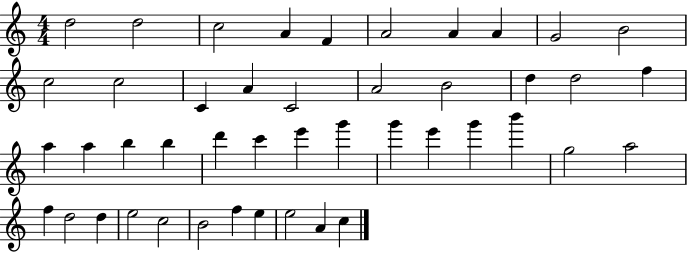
X:1
T:
M:4/4
L:1/8
K:C
d4 d4 | c4 A2 F2 | A4 A2 A2 | G4 B4 |
c4 c4 | C2 A2 C4 | A4 B4 | d2 d4 f2 |
a2 a2 b2 b2 | d'2 c'2 e'2 g'2 | g'2 e'2 g'2 b'2 | g4 a4 |
f2 d4 d2 | e4 c4 | B4 f2 e2 | e4 A2 c2 |]